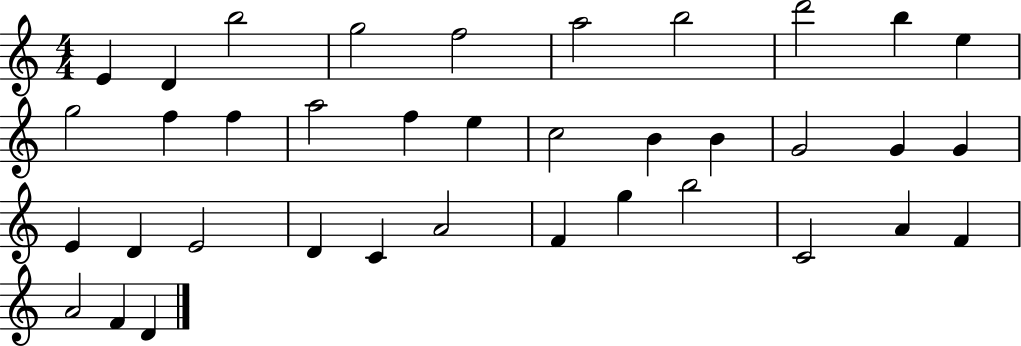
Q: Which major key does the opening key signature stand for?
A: C major